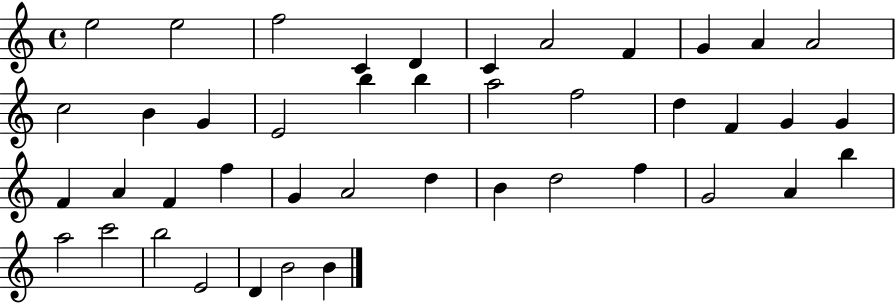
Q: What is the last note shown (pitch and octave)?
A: B4